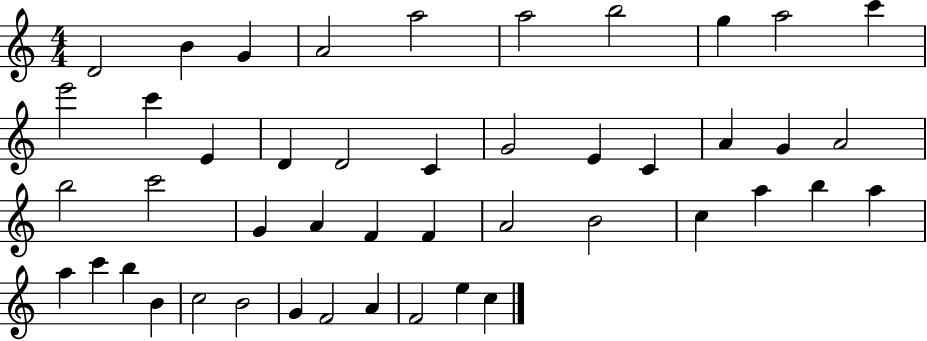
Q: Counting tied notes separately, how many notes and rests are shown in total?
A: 46